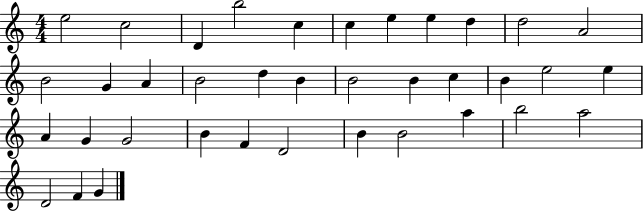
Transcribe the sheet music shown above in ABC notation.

X:1
T:
M:4/4
L:1/8
K:C
e4 c4 | D2 b4 c2 | c2 e2 e2 d2 | d4 A4 |
B4 G2 A2 | B4 d2 B2 | B4 B2 c2 | B2 e4 e2 |
A2 G2 G4 | B2 F2 D4 | B2 B4 a2 | b4 a4 |
D4 F2 G2 |]